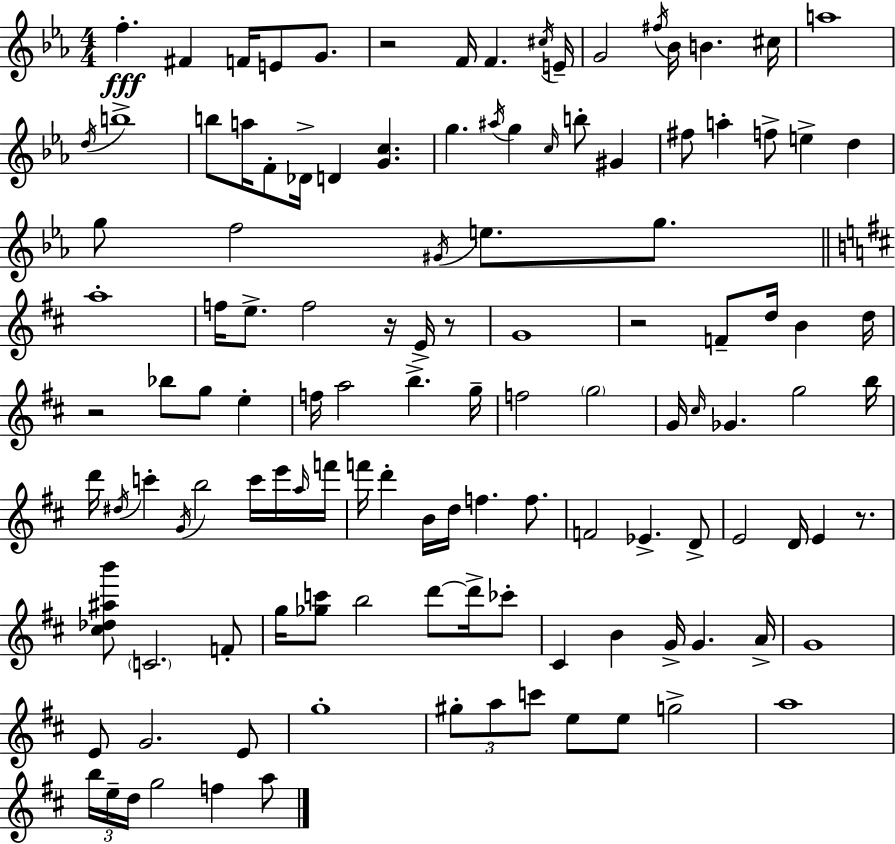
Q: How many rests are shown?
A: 6